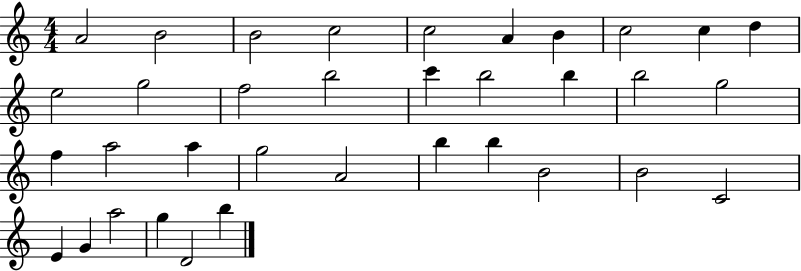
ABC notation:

X:1
T:
M:4/4
L:1/8
K:C
A4 B4 | B4 c4 | c4 A2 B2 | c4 c2 d2 |
e4 g4 | f4 b4 | c'2 b4 b2 | b4 g4 |
f2 a4 a2 | g4 A4 | b2 b2 B4 | B4 C4 |
E2 G2 a4 | g2 D4 b2 |]